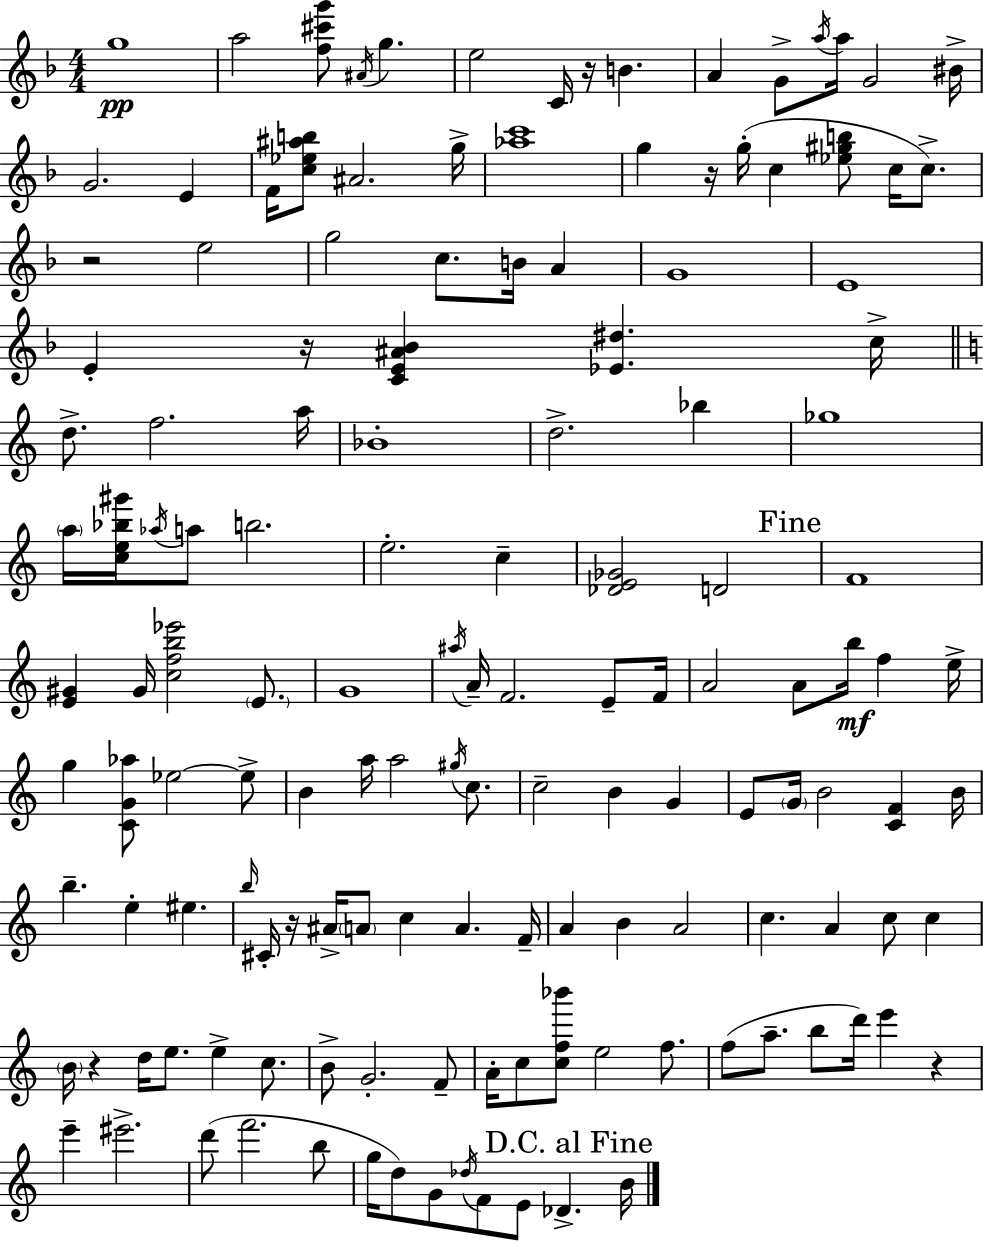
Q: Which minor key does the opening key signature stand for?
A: D minor